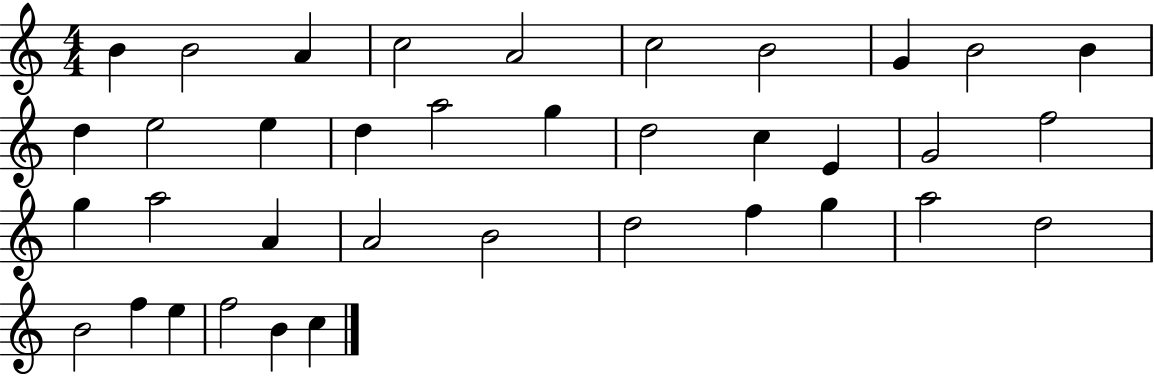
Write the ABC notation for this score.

X:1
T:
M:4/4
L:1/8
K:C
B2 B4 A2 | c4 A4 | c4 B4 | G2 B4 B2 |
d2 e4 e2 | d2 a4 g2 | d4 c2 E2 | G4 f4 |
g2 a4 A2 | A4 B4 | d4 f2 g2 | a4 d4 |
B4 f2 e2 | f4 B2 c2 |]